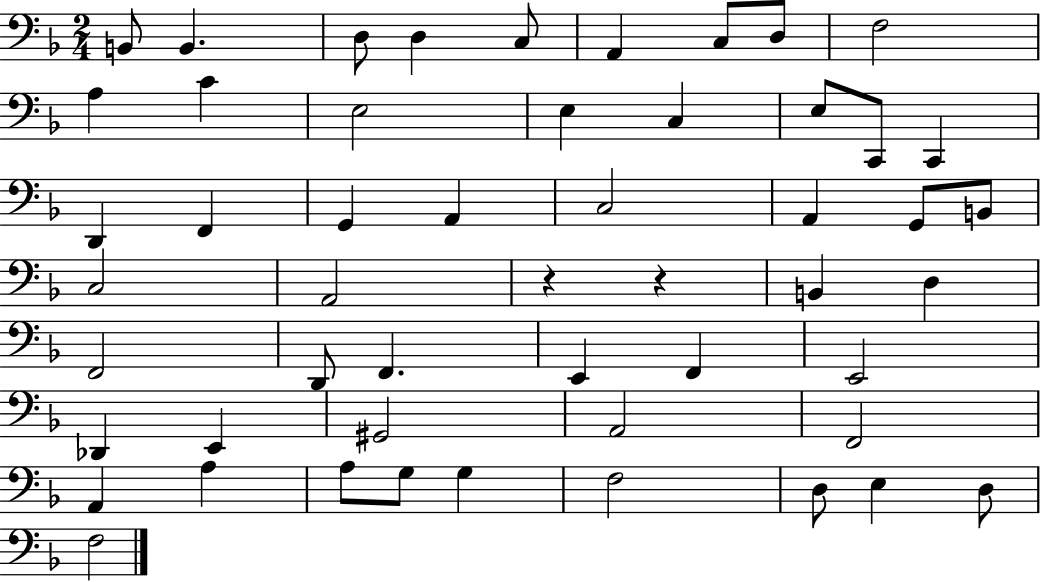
{
  \clef bass
  \numericTimeSignature
  \time 2/4
  \key f \major
  b,8 b,4. | d8 d4 c8 | a,4 c8 d8 | f2 | \break a4 c'4 | e2 | e4 c4 | e8 c,8 c,4 | \break d,4 f,4 | g,4 a,4 | c2 | a,4 g,8 b,8 | \break c2 | a,2 | r4 r4 | b,4 d4 | \break f,2 | d,8 f,4. | e,4 f,4 | e,2 | \break des,4 e,4 | gis,2 | a,2 | f,2 | \break a,4 a4 | a8 g8 g4 | f2 | d8 e4 d8 | \break f2 | \bar "|."
}